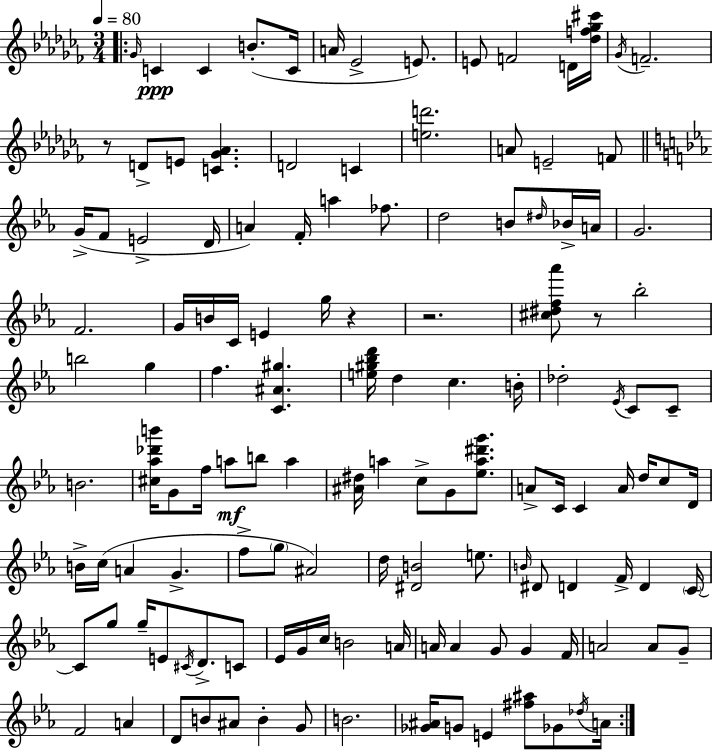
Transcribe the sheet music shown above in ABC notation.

X:1
T:
M:3/4
L:1/8
Q:1/4=80
K:Abm
|: {G/2} !ppp!=C2 =C2 (.=B3/2 =C/2 | =A/2 !accent!E4 =E3/2) | =E =F4 =D/2 [_d=fg^c']/2 | {/G/2} !tenuto!=F6 |
z !accent!=D =E [=CGA]3 | =D4 =C2 | [=e=d']6 | =A !tenuto!=E4 =F ||
K:Cm
(!accent!G/2 F !accent!=E4 D/2 | =A2) .F/2 =a2 _f3/2 | d4 =B {^d/2} !accent!_B/2 =A/2 | G6 |
F6 | G/2 =B/2 C/2 =E2 g/2 z2 | z6 | [^c^dfa'] z .b4 |
=b4 g2 | f3 [C^A^g]3 | [=e^gbd']/2 d2 c3 .=B/2 | ._d4 {/E/2} C !tenuto!C |
=B6 | [^ca_d'=b']/2 G f/2 !mf!=a =b =a2 | [^A^d]/2 =a2 !accent!c G [e=a^d'g']3/2 | !accent!=A C/2 C2 =A/2 d/2 c D/2 |
!accent!=B/2 (c/2 =A2 !accent!G3 | !accent!f g ^A4) | d/2 [^D=B]4 =e3/2 | {=B/2} ^D =D2 !accent!F/2 =D2 C/2- |
C g !tenuto!g/2 =E {/^C/2} !accent!D3/2 =C | E/2 G/2 c/2 =B4 =A/2 | =A/2 =A2 G G2 F/2 | =A4 =A !tenuto!G |
F4 =A2 | D =B ^A .=B2 G | =B6 | [_G^A]/2 =G =E2 [^f^a] _G {/_d/2} =A/2 :|